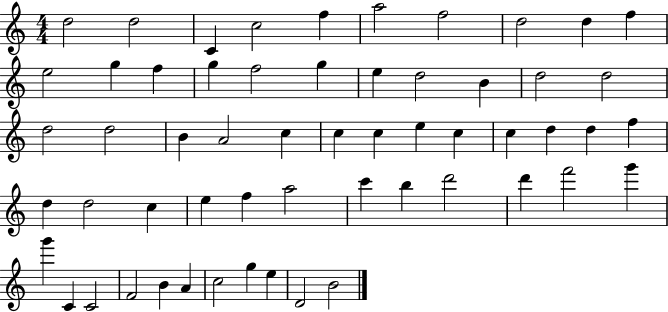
X:1
T:
M:4/4
L:1/8
K:C
d4 d4 | C2 c4 f2 | a4 f4 | d4 d2 f2 |
e4 g2 f2 | g2 f4 g2 | e2 d4 B2 | d4 d4 |
d4 d4 | B2 A4 c2 | c2 c2 e2 c2 | c2 d2 d2 f2 |
d2 d4 c2 | e2 f2 a4 | c'2 b2 d'4 | d'2 f'4 g'2 |
g'2 C2 C4 | F4 B2 A2 | c4 g2 e2 | D4 B4 |]